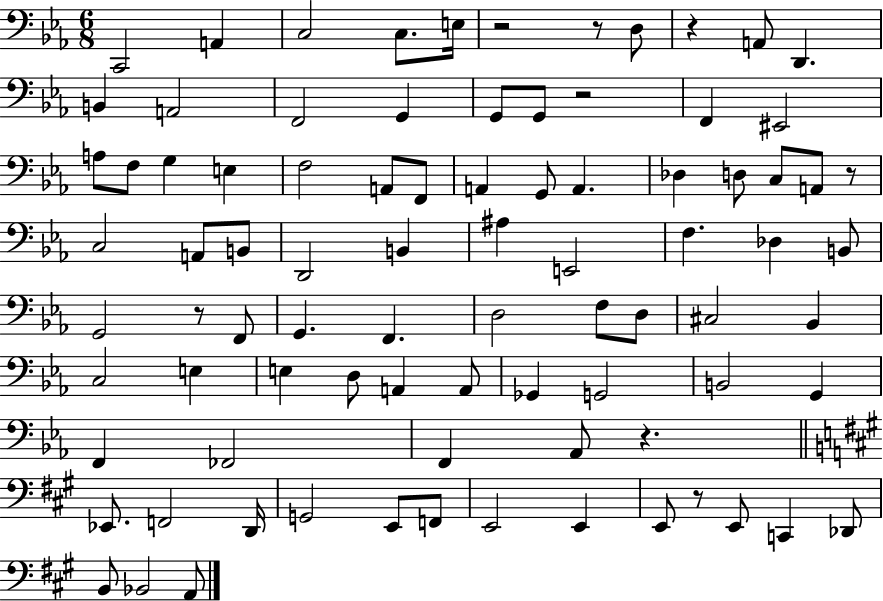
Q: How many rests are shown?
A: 8